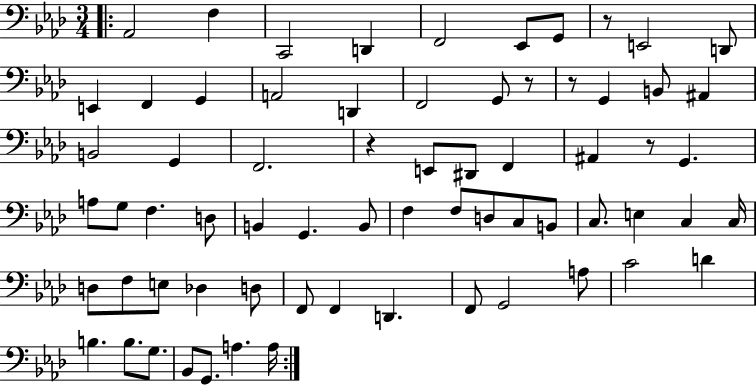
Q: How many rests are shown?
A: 5